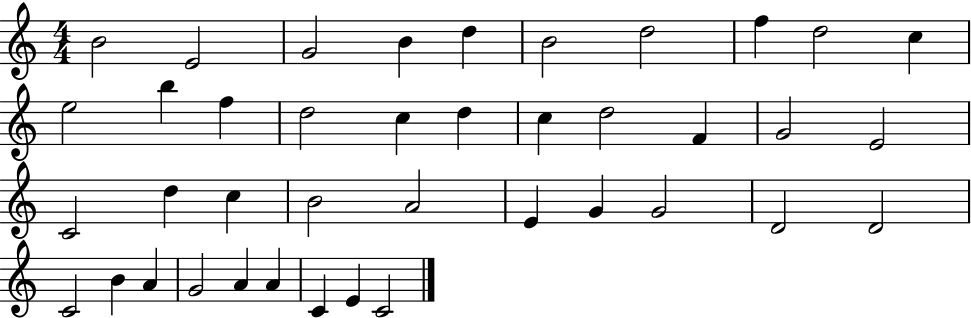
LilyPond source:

{
  \clef treble
  \numericTimeSignature
  \time 4/4
  \key c \major
  b'2 e'2 | g'2 b'4 d''4 | b'2 d''2 | f''4 d''2 c''4 | \break e''2 b''4 f''4 | d''2 c''4 d''4 | c''4 d''2 f'4 | g'2 e'2 | \break c'2 d''4 c''4 | b'2 a'2 | e'4 g'4 g'2 | d'2 d'2 | \break c'2 b'4 a'4 | g'2 a'4 a'4 | c'4 e'4 c'2 | \bar "|."
}